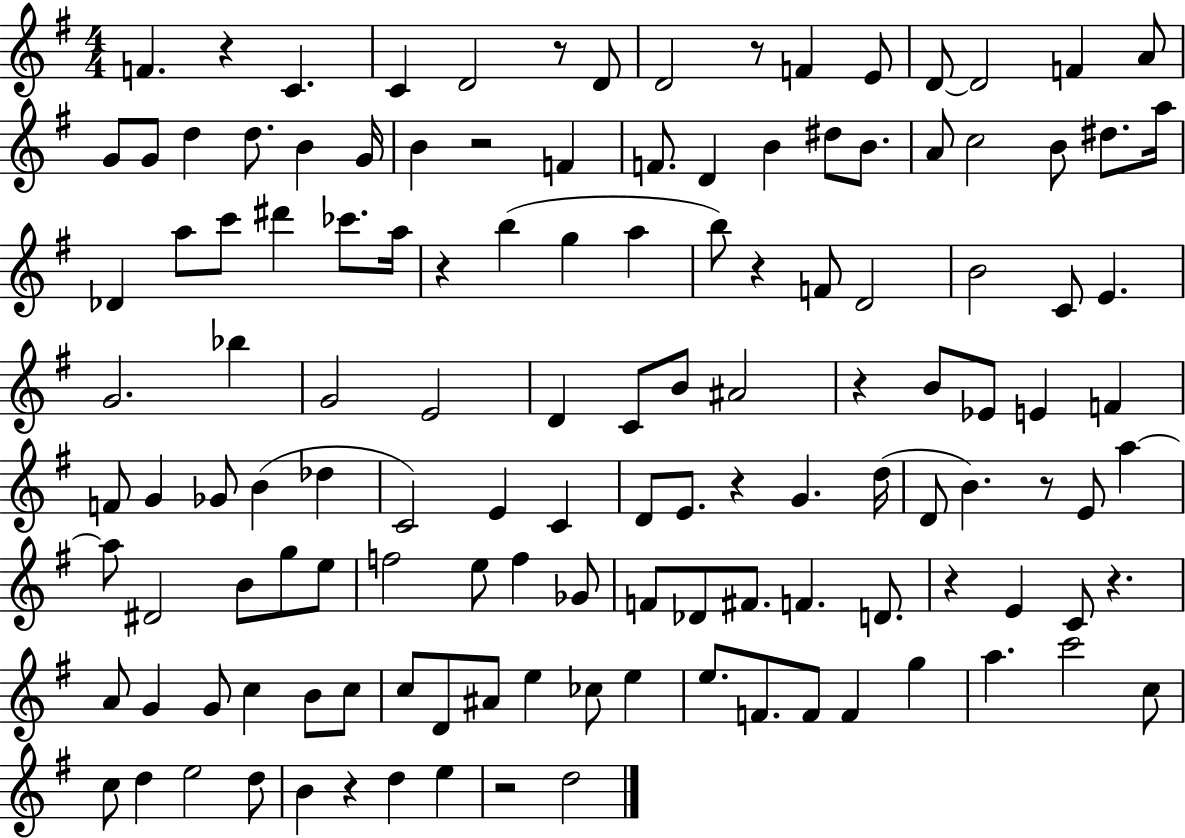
{
  \clef treble
  \numericTimeSignature
  \time 4/4
  \key g \major
  f'4. r4 c'4. | c'4 d'2 r8 d'8 | d'2 r8 f'4 e'8 | d'8~ d'2 f'4 a'8 | \break g'8 g'8 d''4 d''8. b'4 g'16 | b'4 r2 f'4 | f'8. d'4 b'4 dis''8 b'8. | a'8 c''2 b'8 dis''8. a''16 | \break des'4 a''8 c'''8 dis'''4 ces'''8. a''16 | r4 b''4( g''4 a''4 | b''8) r4 f'8 d'2 | b'2 c'8 e'4. | \break g'2. bes''4 | g'2 e'2 | d'4 c'8 b'8 ais'2 | r4 b'8 ees'8 e'4 f'4 | \break f'8 g'4 ges'8 b'4( des''4 | c'2) e'4 c'4 | d'8 e'8. r4 g'4. d''16( | d'8 b'4.) r8 e'8 a''4~ | \break a''8 dis'2 b'8 g''8 e''8 | f''2 e''8 f''4 ges'8 | f'8 des'8 fis'8. f'4. d'8. | r4 e'4 c'8 r4. | \break a'8 g'4 g'8 c''4 b'8 c''8 | c''8 d'8 ais'8 e''4 ces''8 e''4 | e''8. f'8. f'8 f'4 g''4 | a''4. c'''2 c''8 | \break c''8 d''4 e''2 d''8 | b'4 r4 d''4 e''4 | r2 d''2 | \bar "|."
}